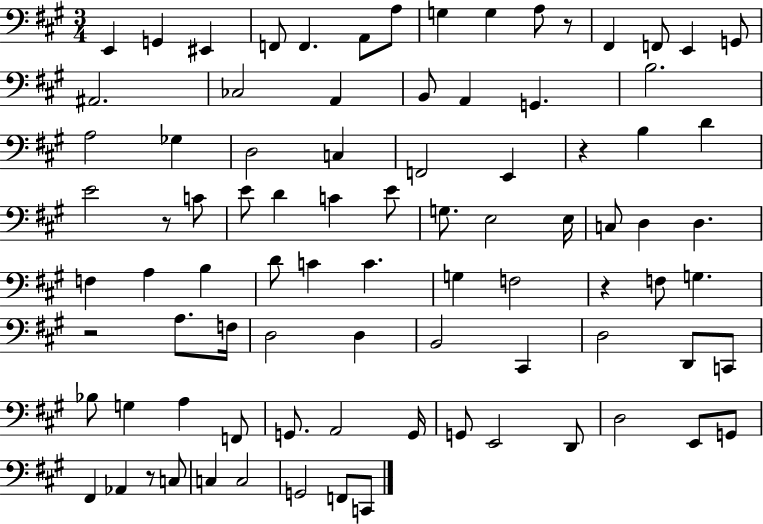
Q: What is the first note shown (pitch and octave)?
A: E2